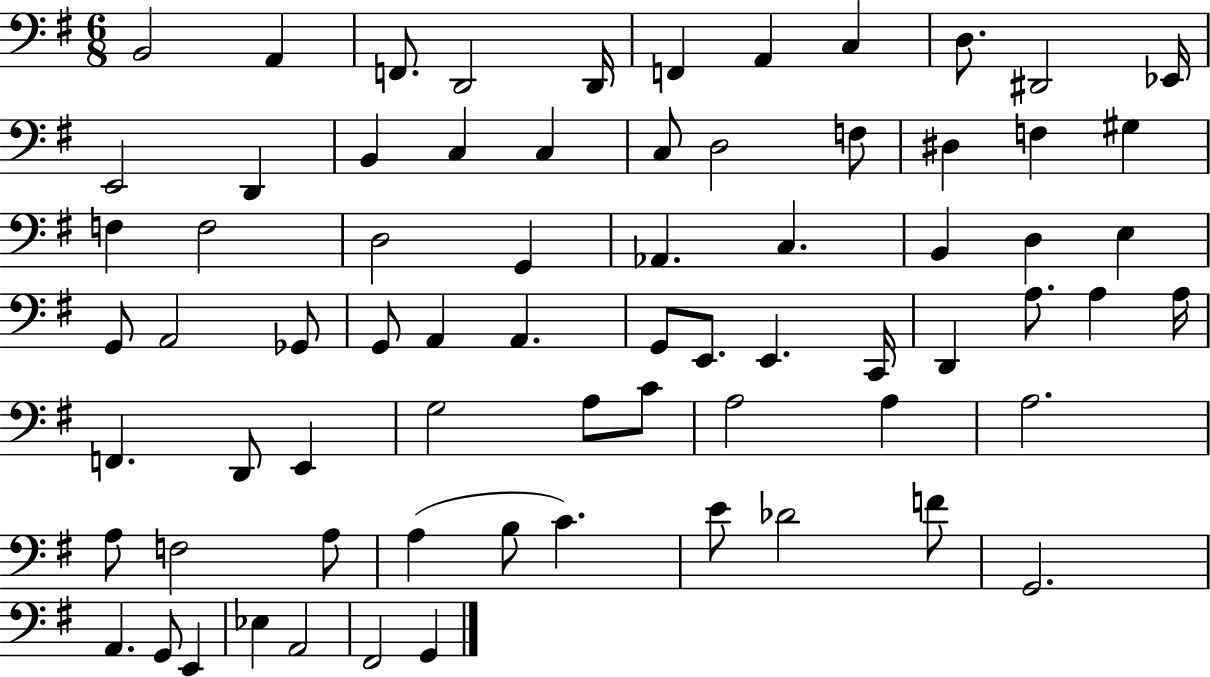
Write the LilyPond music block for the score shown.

{
  \clef bass
  \numericTimeSignature
  \time 6/8
  \key g \major
  b,2 a,4 | f,8. d,2 d,16 | f,4 a,4 c4 | d8. dis,2 ees,16 | \break e,2 d,4 | b,4 c4 c4 | c8 d2 f8 | dis4 f4 gis4 | \break f4 f2 | d2 g,4 | aes,4. c4. | b,4 d4 e4 | \break g,8 a,2 ges,8 | g,8 a,4 a,4. | g,8 e,8. e,4. c,16 | d,4 a8. a4 a16 | \break f,4. d,8 e,4 | g2 a8 c'8 | a2 a4 | a2. | \break a8 f2 a8 | a4( b8 c'4.) | e'8 des'2 f'8 | g,2. | \break a,4. g,8 e,4 | ees4 a,2 | fis,2 g,4 | \bar "|."
}